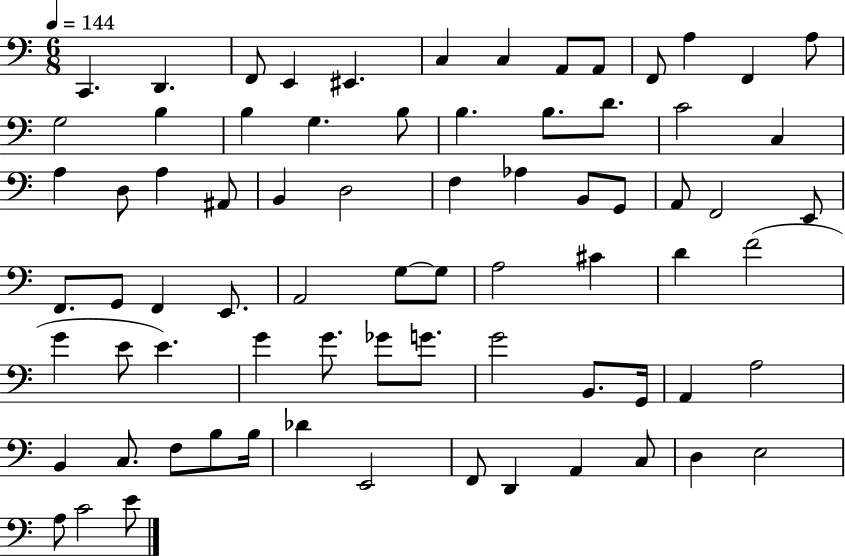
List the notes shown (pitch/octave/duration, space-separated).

C2/q. D2/q. F2/e E2/q E#2/q. C3/q C3/q A2/e A2/e F2/e A3/q F2/q A3/e G3/h B3/q B3/q G3/q. B3/e B3/q. B3/e. D4/e. C4/h C3/q A3/q D3/e A3/q A#2/e B2/q D3/h F3/q Ab3/q B2/e G2/e A2/e F2/h E2/e F2/e. G2/e F2/q E2/e. A2/h G3/e G3/e A3/h C#4/q D4/q F4/h G4/q E4/e E4/q. G4/q G4/e. Gb4/e G4/e. G4/h B2/e. G2/s A2/q A3/h B2/q C3/e. F3/e B3/e B3/s Db4/q E2/h F2/e D2/q A2/q C3/e D3/q E3/h A3/e C4/h E4/e